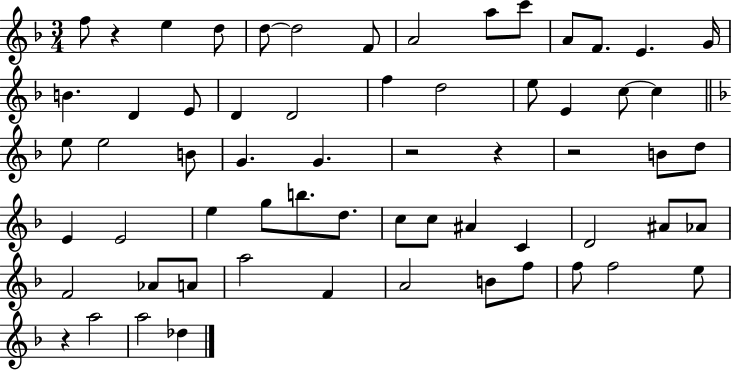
{
  \clef treble
  \numericTimeSignature
  \time 3/4
  \key f \major
  f''8 r4 e''4 d''8 | d''8~ d''2 f'8 | a'2 a''8 c'''8 | a'8 f'8. e'4. g'16 | \break b'4. d'4 e'8 | d'4 d'2 | f''4 d''2 | e''8 e'4 c''8~ c''4 | \break \bar "||" \break \key d \minor e''8 e''2 b'8 | g'4. g'4. | r2 r4 | r2 b'8 d''8 | \break e'4 e'2 | e''4 g''8 b''8. d''8. | c''8 c''8 ais'4 c'4 | d'2 ais'8 aes'8 | \break f'2 aes'8 a'8 | a''2 f'4 | a'2 b'8 f''8 | f''8 f''2 e''8 | \break r4 a''2 | a''2 des''4 | \bar "|."
}